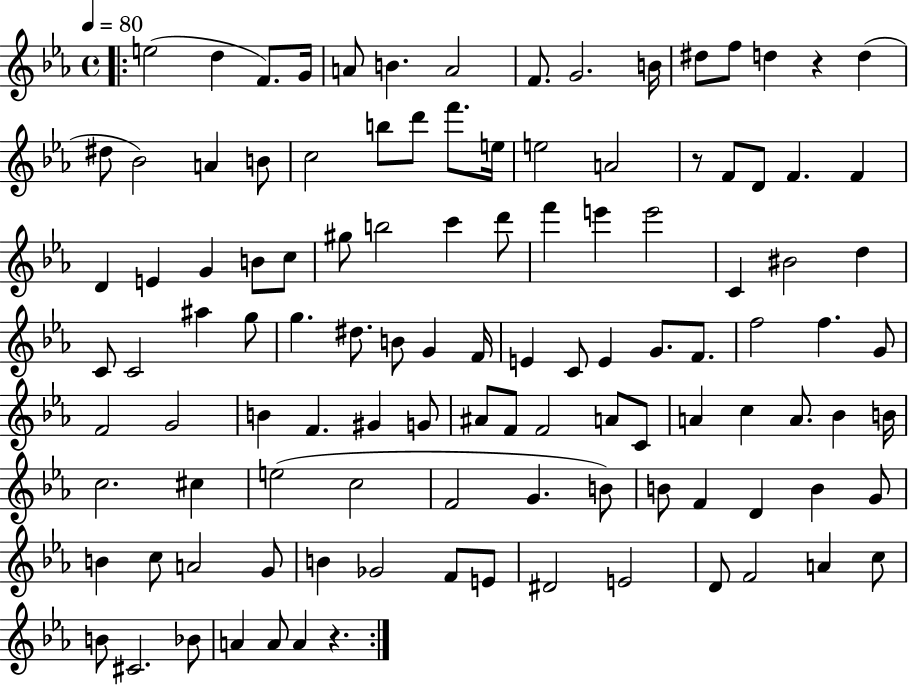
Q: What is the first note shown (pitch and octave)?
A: E5